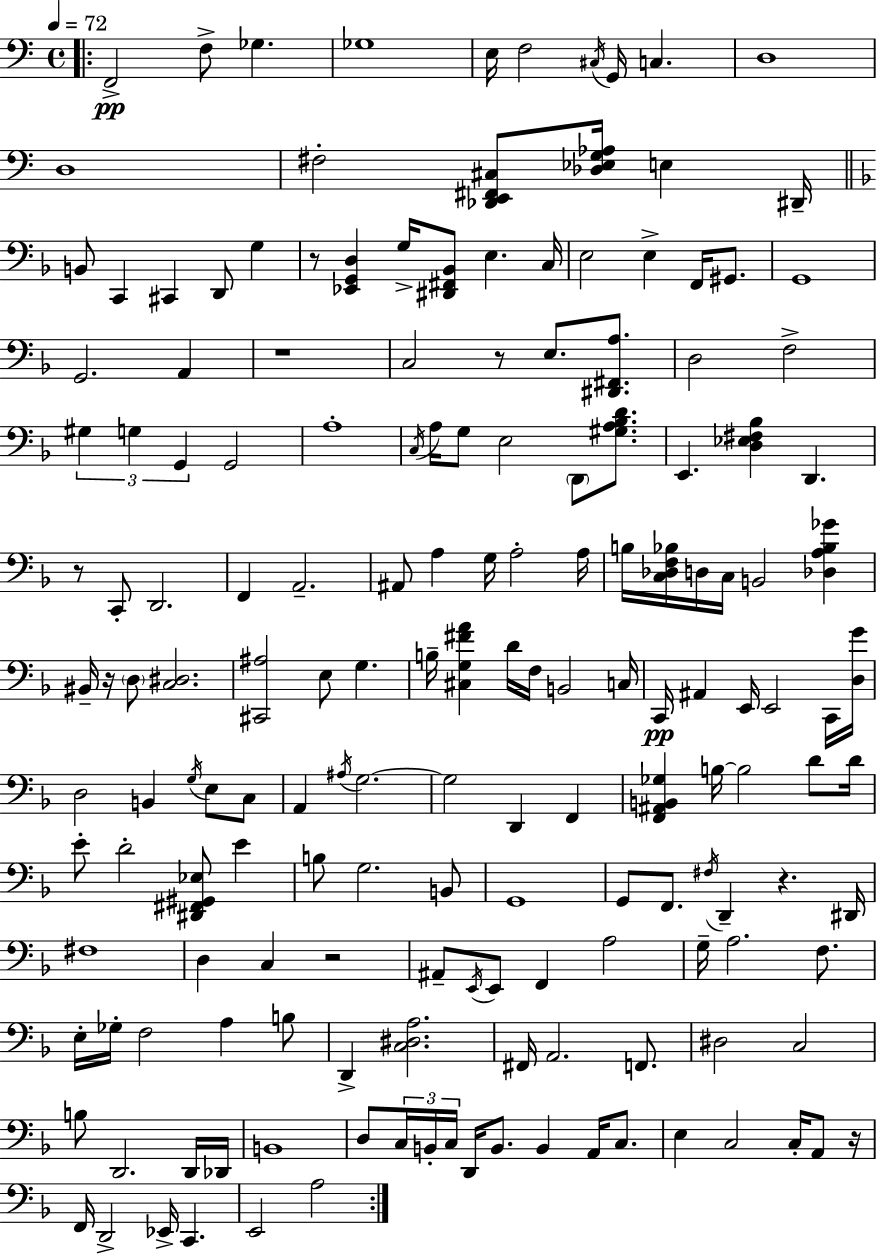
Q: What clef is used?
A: bass